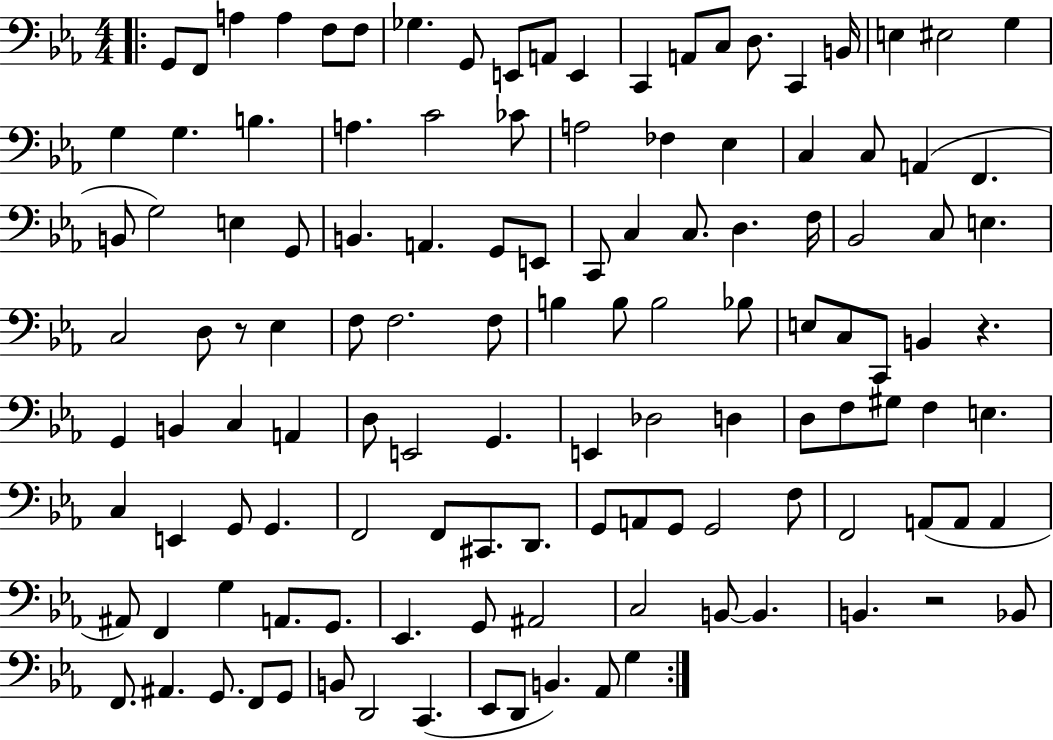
{
  \clef bass
  \numericTimeSignature
  \time 4/4
  \key ees \major
  \repeat volta 2 { \bar ".|:" g,8 f,8 a4 a4 f8 f8 | ges4. g,8 e,8 a,8 e,4 | c,4 a,8 c8 d8. c,4 b,16 | e4 eis2 g4 | \break g4 g4. b4. | a4. c'2 ces'8 | a2 fes4 ees4 | c4 c8 a,4( f,4. | \break b,8 g2) e4 g,8 | b,4. a,4. g,8 e,8 | c,8 c4 c8. d4. f16 | bes,2 c8 e4. | \break c2 d8 r8 ees4 | f8 f2. f8 | b4 b8 b2 bes8 | e8 c8 c,8 b,4 r4. | \break g,4 b,4 c4 a,4 | d8 e,2 g,4. | e,4 des2 d4 | d8 f8 gis8 f4 e4. | \break c4 e,4 g,8 g,4. | f,2 f,8 cis,8. d,8. | g,8 a,8 g,8 g,2 f8 | f,2 a,8( a,8 a,4 | \break ais,8) f,4 g4 a,8. g,8. | ees,4. g,8 ais,2 | c2 b,8~ b,4. | b,4. r2 bes,8 | \break f,8. ais,4. g,8. f,8 g,8 | b,8 d,2 c,4.( | ees,8 d,8 b,4.) aes,8 g4 | }
}